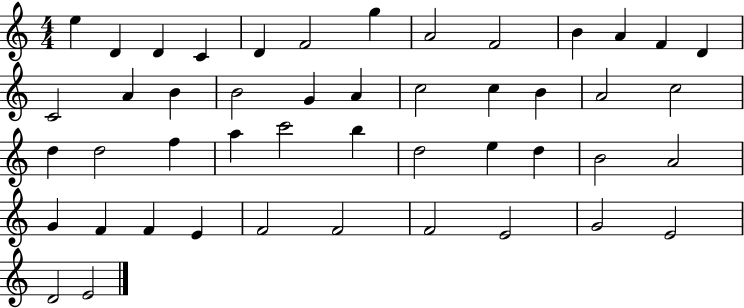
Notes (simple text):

E5/q D4/q D4/q C4/q D4/q F4/h G5/q A4/h F4/h B4/q A4/q F4/q D4/q C4/h A4/q B4/q B4/h G4/q A4/q C5/h C5/q B4/q A4/h C5/h D5/q D5/h F5/q A5/q C6/h B5/q D5/h E5/q D5/q B4/h A4/h G4/q F4/q F4/q E4/q F4/h F4/h F4/h E4/h G4/h E4/h D4/h E4/h